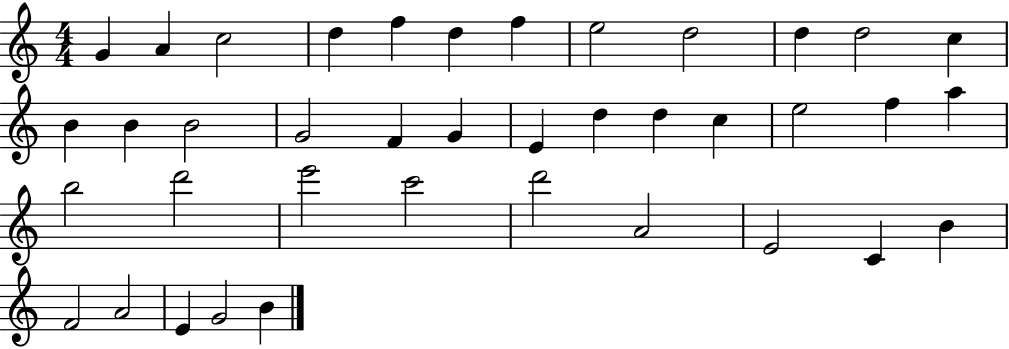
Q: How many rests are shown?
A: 0